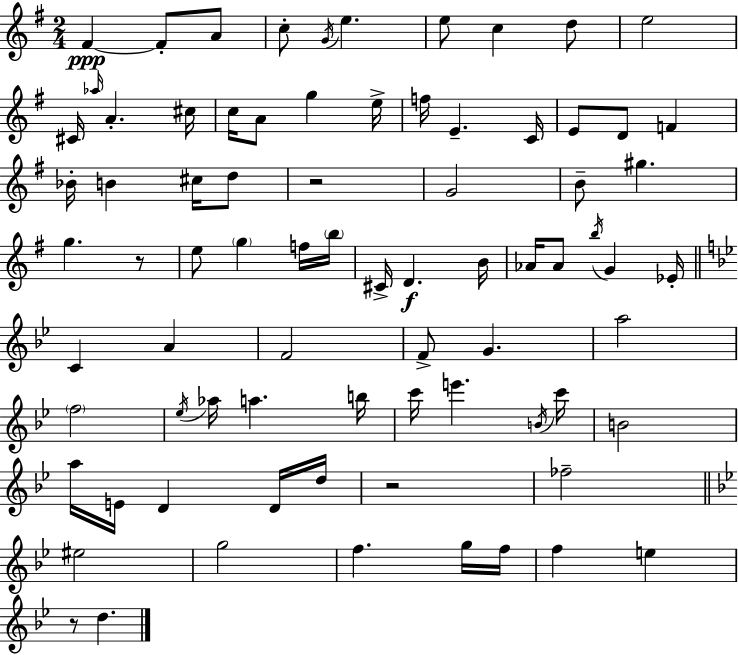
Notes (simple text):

F#4/q F#4/e A4/e C5/e {G4/s} E5/q. E5/e C5/q D5/e E5/h C#4/s {Ab5/s} A4/q. C#5/s C5/s A4/e G5/q E5/s F5/s E4/q. C4/s E4/e D4/e F4/q Bb4/s B4/q C#5/s D5/e R/h G4/h B4/e G#5/q. G5/q. R/e E5/e G5/q F5/s B5/s C#4/s D4/q. B4/s Ab4/s Ab4/e {B5/s} G4/q Eb4/s C4/q A4/q F4/h F4/e G4/q. A5/h F5/h {Eb5/s} Ab5/s A5/q. B5/s C6/s E6/q. {B4/s} C6/s B4/h A5/s E4/s D4/q D4/s D5/s R/h Fb5/h E#5/h G5/h F5/q. G5/s F5/s F5/q E5/q R/e D5/q.